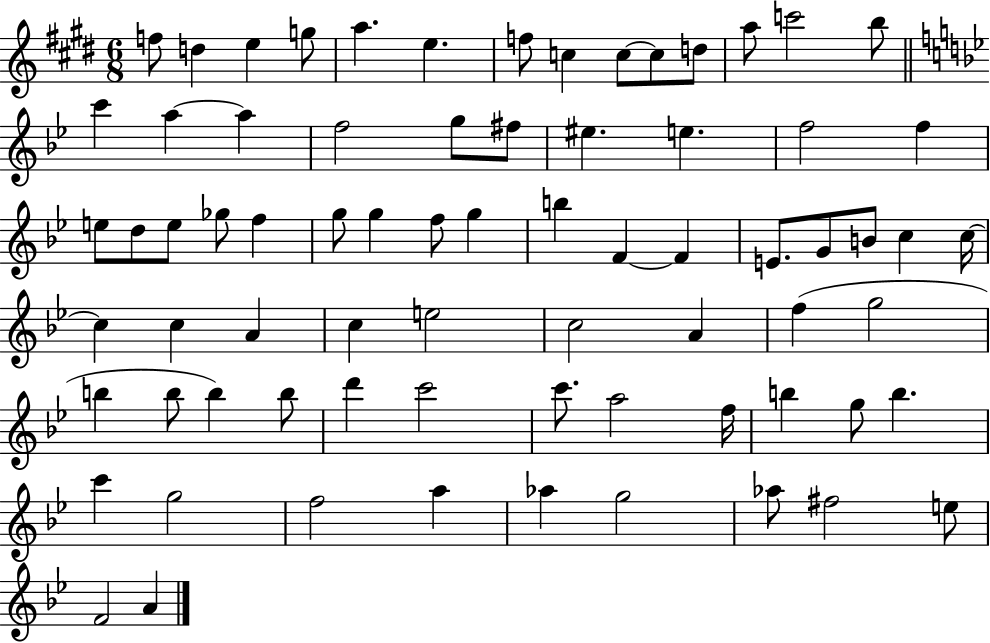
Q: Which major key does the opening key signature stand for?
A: E major